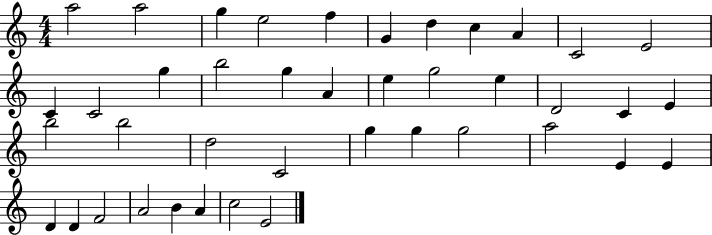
A5/h A5/h G5/q E5/h F5/q G4/q D5/q C5/q A4/q C4/h E4/h C4/q C4/h G5/q B5/h G5/q A4/q E5/q G5/h E5/q D4/h C4/q E4/q B5/h B5/h D5/h C4/h G5/q G5/q G5/h A5/h E4/q E4/q D4/q D4/q F4/h A4/h B4/q A4/q C5/h E4/h